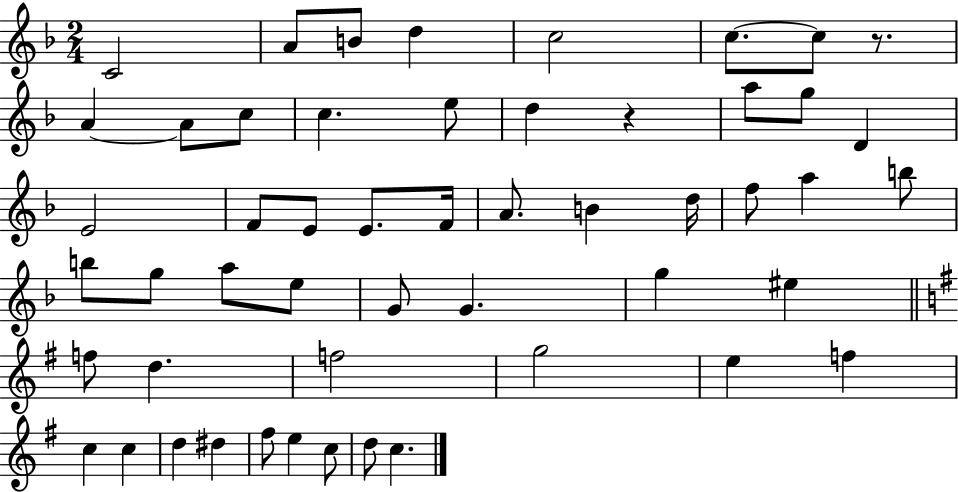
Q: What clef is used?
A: treble